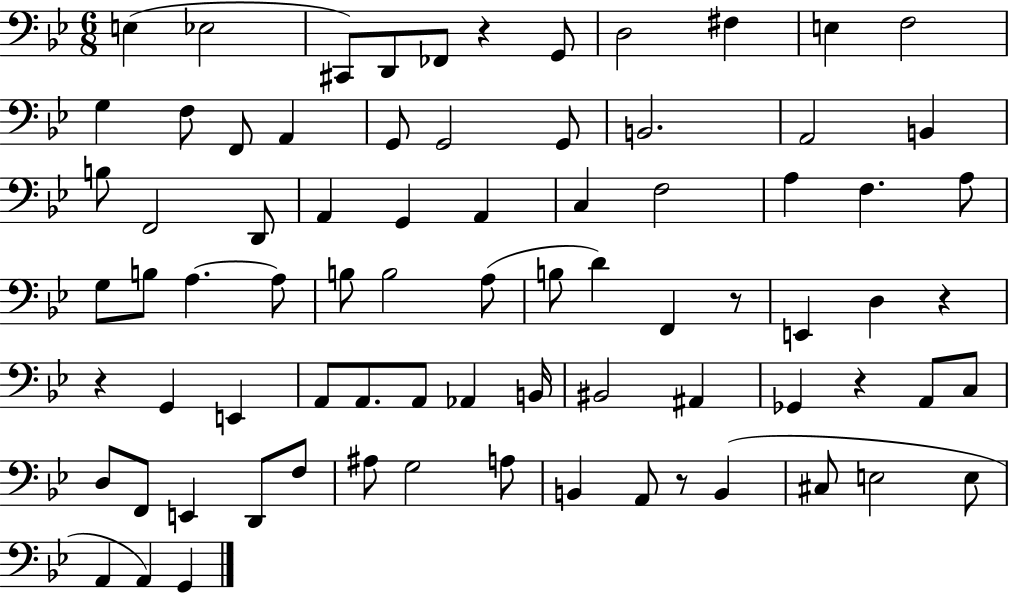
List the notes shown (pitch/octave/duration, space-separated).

E3/q Eb3/h C#2/e D2/e Fb2/e R/q G2/e D3/h F#3/q E3/q F3/h G3/q F3/e F2/e A2/q G2/e G2/h G2/e B2/h. A2/h B2/q B3/e F2/h D2/e A2/q G2/q A2/q C3/q F3/h A3/q F3/q. A3/e G3/e B3/e A3/q. A3/e B3/e B3/h A3/e B3/e D4/q F2/q R/e E2/q D3/q R/q R/q G2/q E2/q A2/e A2/e. A2/e Ab2/q B2/s B#2/h A#2/q Gb2/q R/q A2/e C3/e D3/e F2/e E2/q D2/e F3/e A#3/e G3/h A3/e B2/q A2/e R/e B2/q C#3/e E3/h E3/e A2/q A2/q G2/q